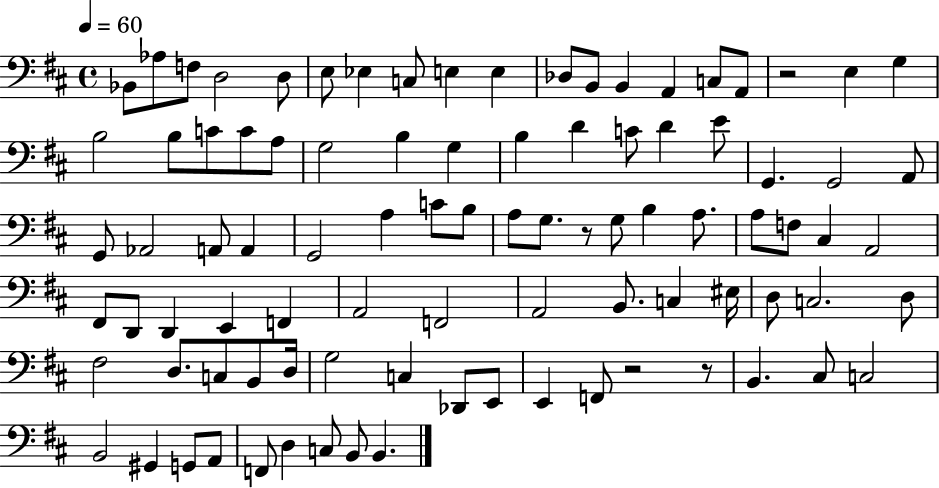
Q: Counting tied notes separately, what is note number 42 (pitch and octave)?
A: B3